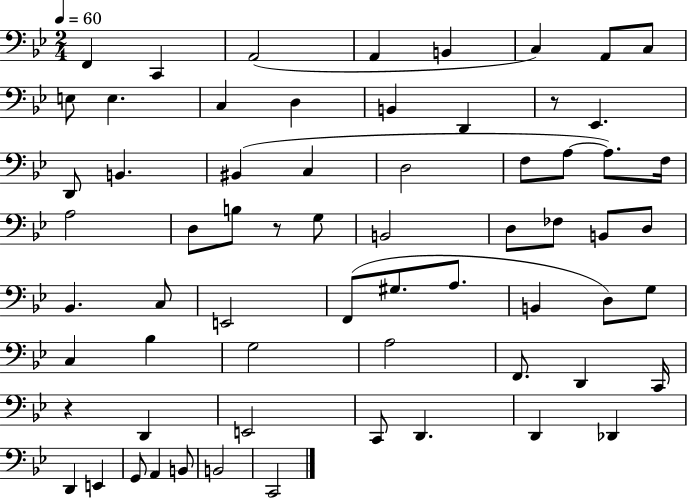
F2/q C2/q A2/h A2/q B2/q C3/q A2/e C3/e E3/e E3/q. C3/q D3/q B2/q D2/q R/e Eb2/q. D2/e B2/q. B#2/q C3/q D3/h F3/e A3/e A3/e. F3/s A3/h D3/e B3/e R/e G3/e B2/h D3/e Fb3/e B2/e D3/e Bb2/q. C3/e E2/h F2/e G#3/e. A3/e. B2/q D3/e G3/e C3/q Bb3/q G3/h A3/h F2/e. D2/q C2/s R/q D2/q E2/h C2/e D2/q. D2/q Db2/q D2/q E2/q G2/e A2/q B2/e B2/h C2/h